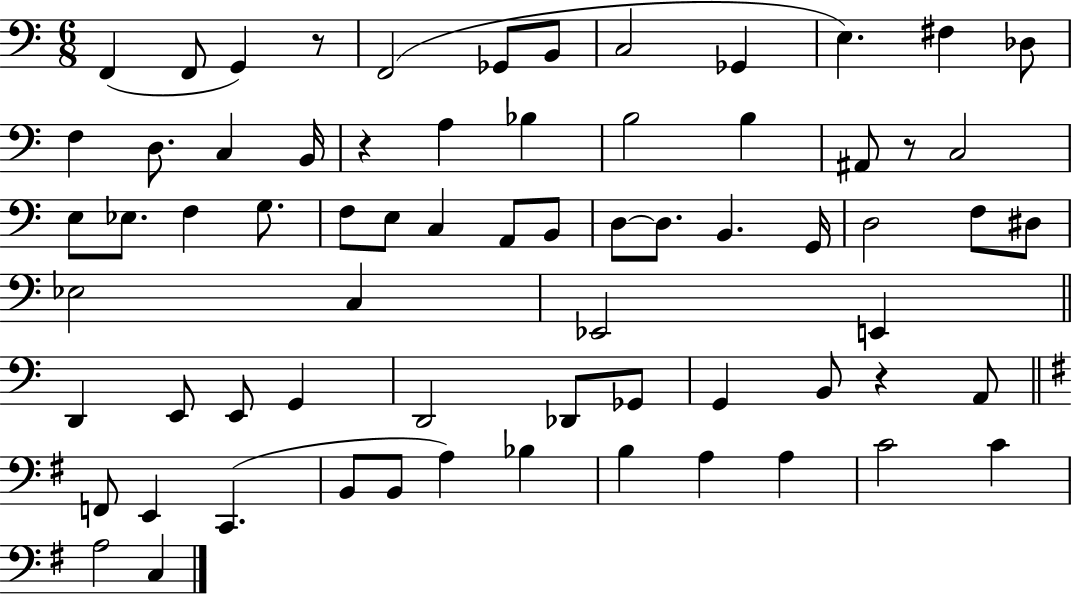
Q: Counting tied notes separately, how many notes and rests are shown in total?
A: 69